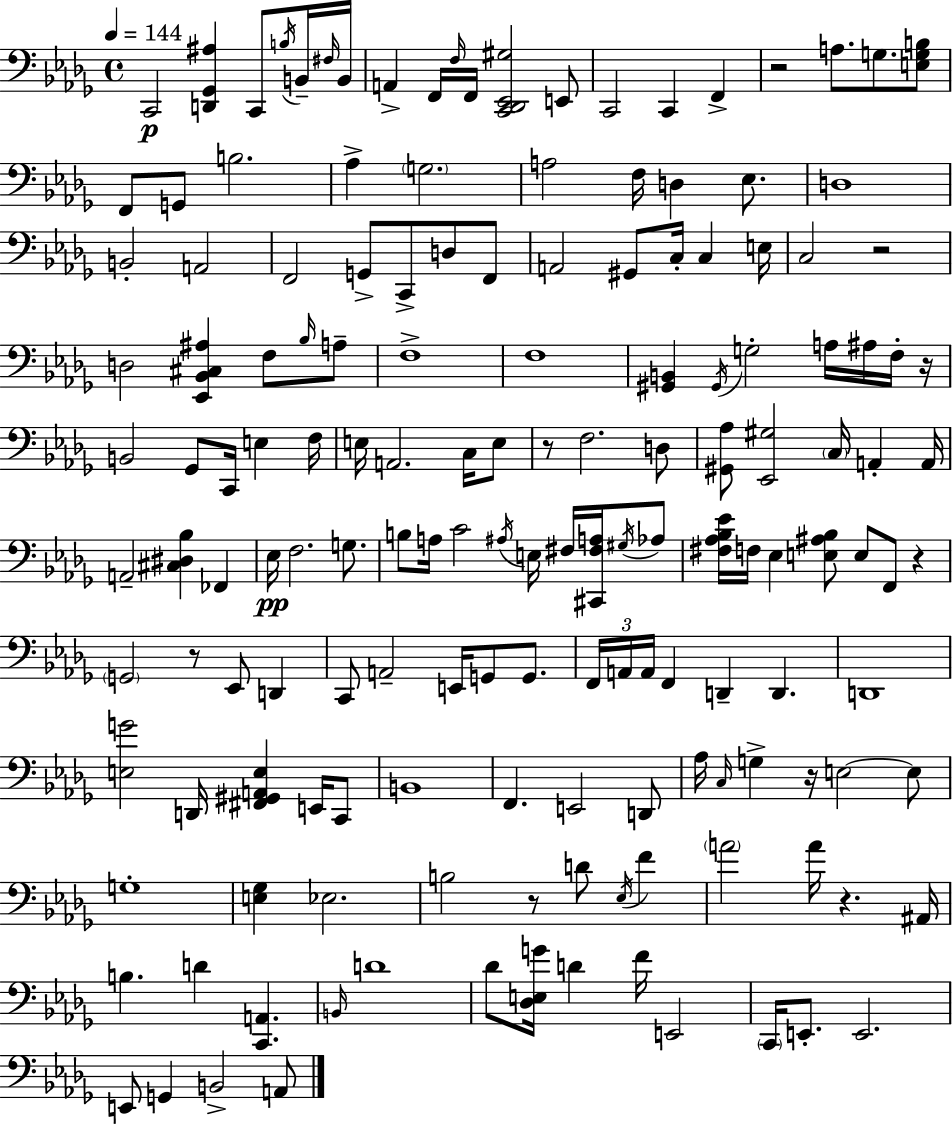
{
  \clef bass
  \time 4/4
  \defaultTimeSignature
  \key bes \minor
  \tempo 4 = 144
  c,2\p <d, ges, ais>4 c,8 \acciaccatura { b16 } b,16-- \grace { fis16 } b,16 | a,4-> f,16 \grace { f16 } f,16 <c, des, ees, gis>2 e,8 | c,2 c,4 f,4-> | r2 a8. g8. <e g b>8 | \break f,8 g,8 b2. | aes4-> \parenthesize g2. | a2 f16 d4 ees8. | d1 | \break b,2-. a,2 | f,2 g,8-> c,8-> d8 f,8 | a,2 gis,8 c16-. c4 e16 | c2 r2 | \break d2 <ees, bes, cis ais>4 f8 \grace { bes16 } a8-- | f1-> | f1 | <gis, b,>4 \acciaccatura { gis,16 } g2-. a16 ais16 f16-. r16 | \break b,2 ges,8 c,16 e4 f16 | e16 a,2. c16 e8 | r8 f2. d8 | <gis, aes>8 <ees, gis>2 \parenthesize c16 a,4-. a,16 | \break a,2-- <cis dis bes>4 fes,4 | ees16\pp f2. g8. | b8 a16 c'2 \acciaccatura { ais16 } e16 fis16 <cis, fis a>16 \acciaccatura { gis16 } aes8 | <fis aes bes ees'>16 f16 ees4 <e ais bes>8 e8 f,8 r4 | \break \parenthesize g,2 r8 ees,8 d,4 | c,8 a,2-- e,16 g,8 g,8. | \tuplet 3/2 { f,16 a,16 a,16 } f,4 d,4-- d,4. | d,1 | \break <e g'>2 d,16 <fis, gis, a, e>4 e,16 c,8 | b,1 | f,4. e,2 d,8 | aes16 \grace { c16 } g4-> r16 e2~ e8 | \break g1-. | <e ges>4 ees2. | b2 r8 d'8 \acciaccatura { ees16 } f'4 | \parenthesize a'2 a'16 r4. ais,16 | \break b4. d'4 <c, a,>4. | \grace { b,16 } d'1 | des'8 <des e g'>16 d'4 f'16 e,2 | \parenthesize c,16 e,8.-. e,2. | \break e,8 g,4 b,2-> a,8 | \bar "|."
}